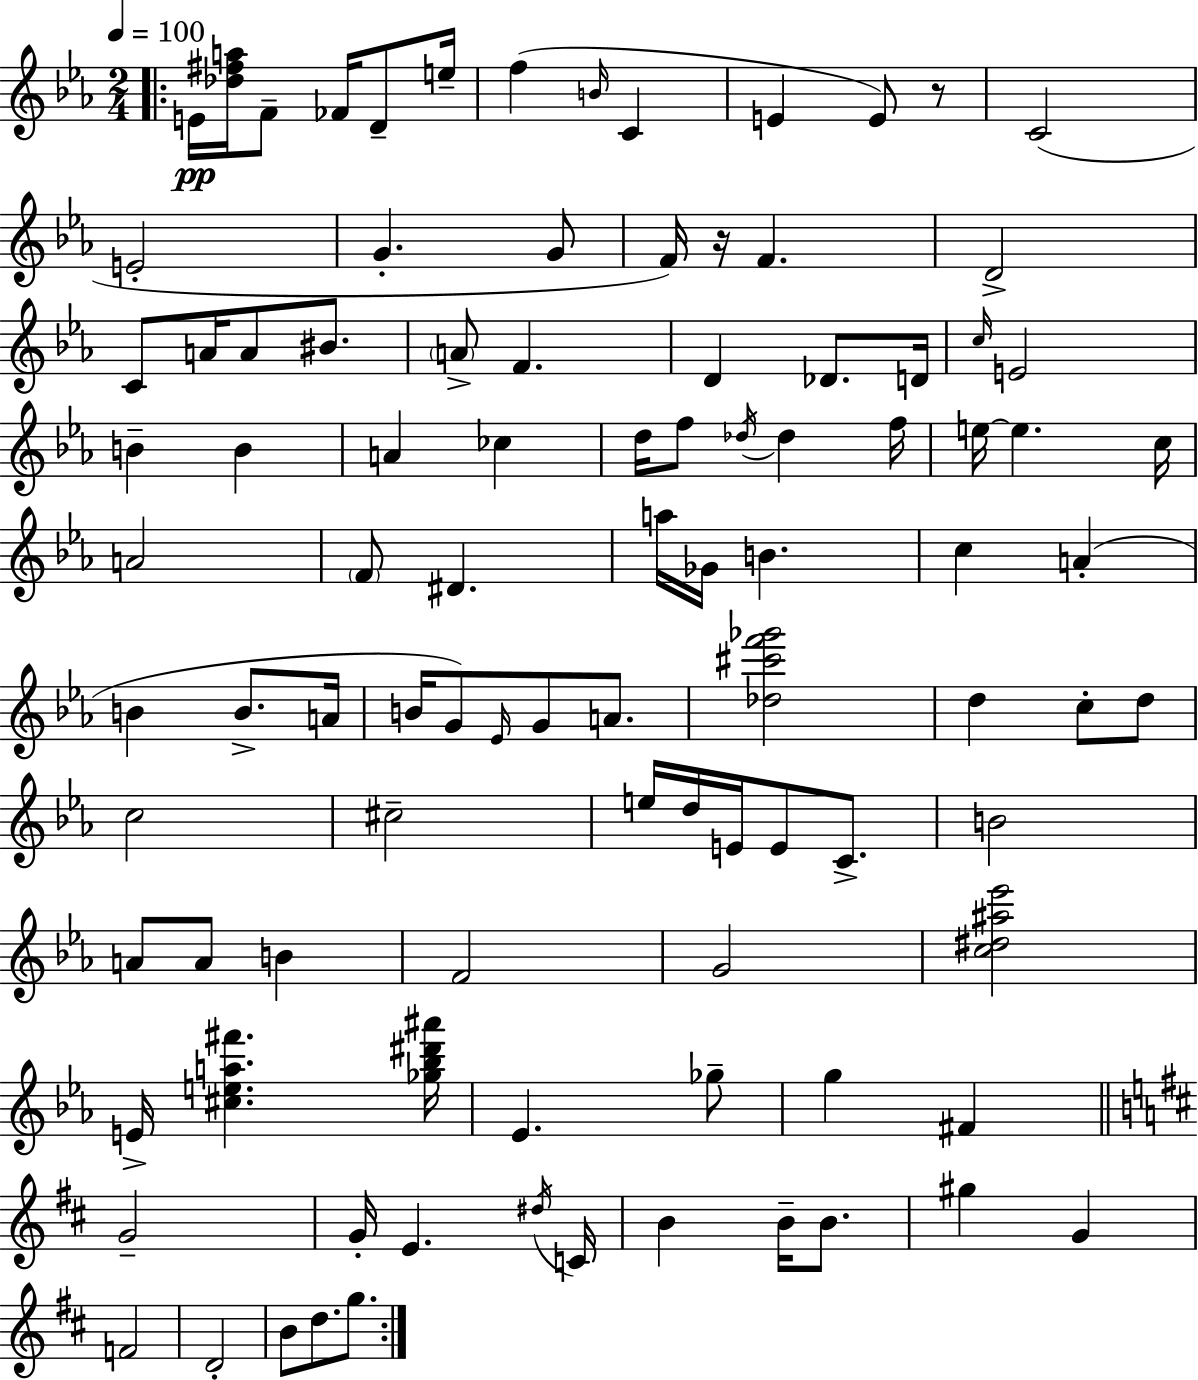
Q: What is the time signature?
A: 2/4